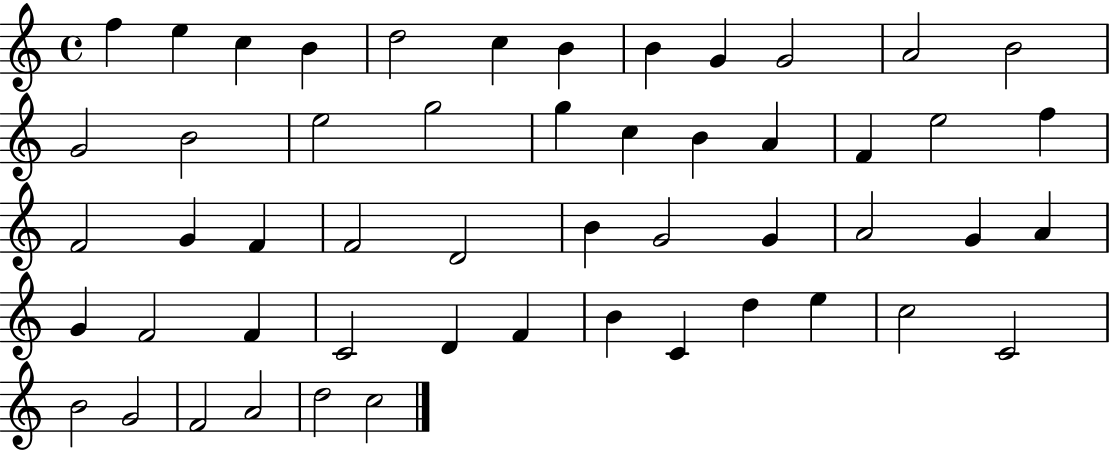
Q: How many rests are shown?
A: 0